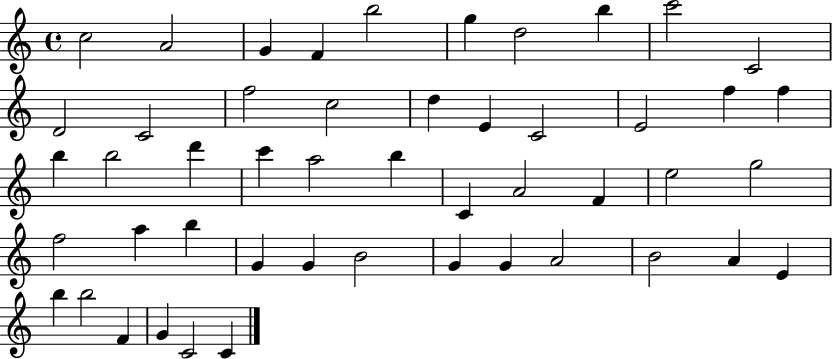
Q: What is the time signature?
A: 4/4